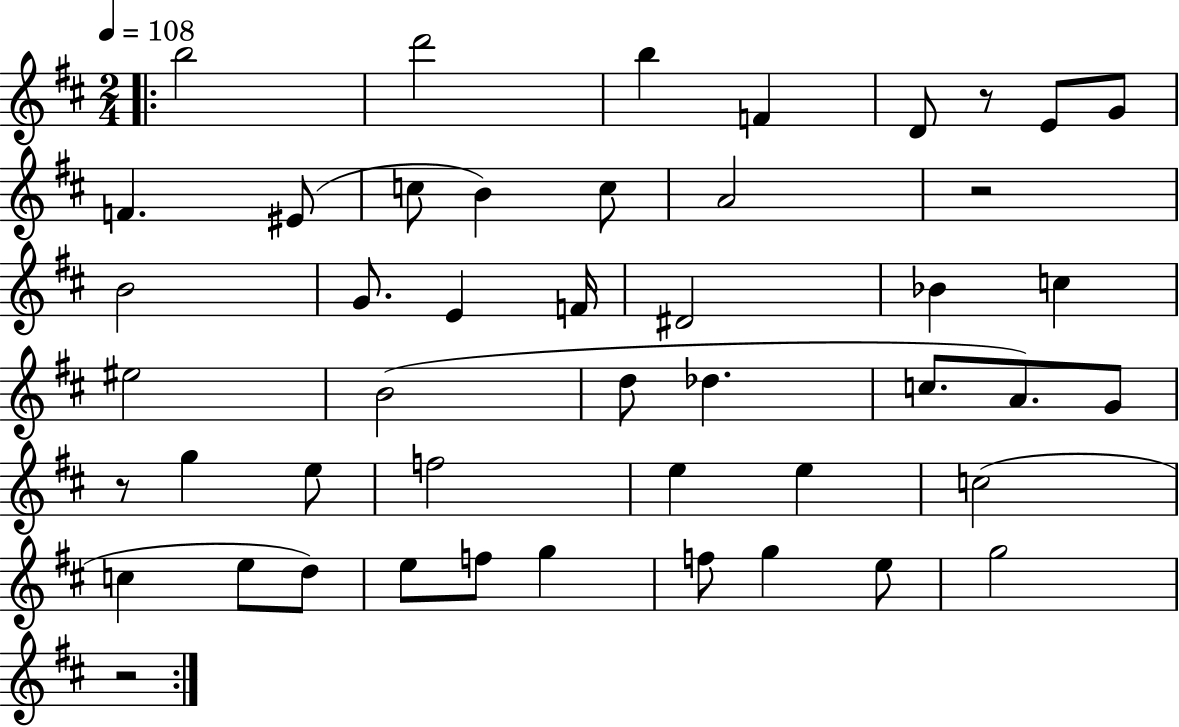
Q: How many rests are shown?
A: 4